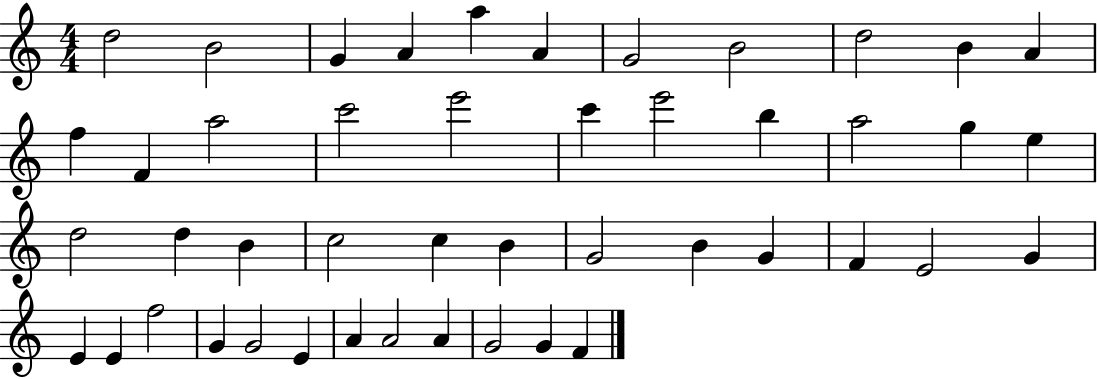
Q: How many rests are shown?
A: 0